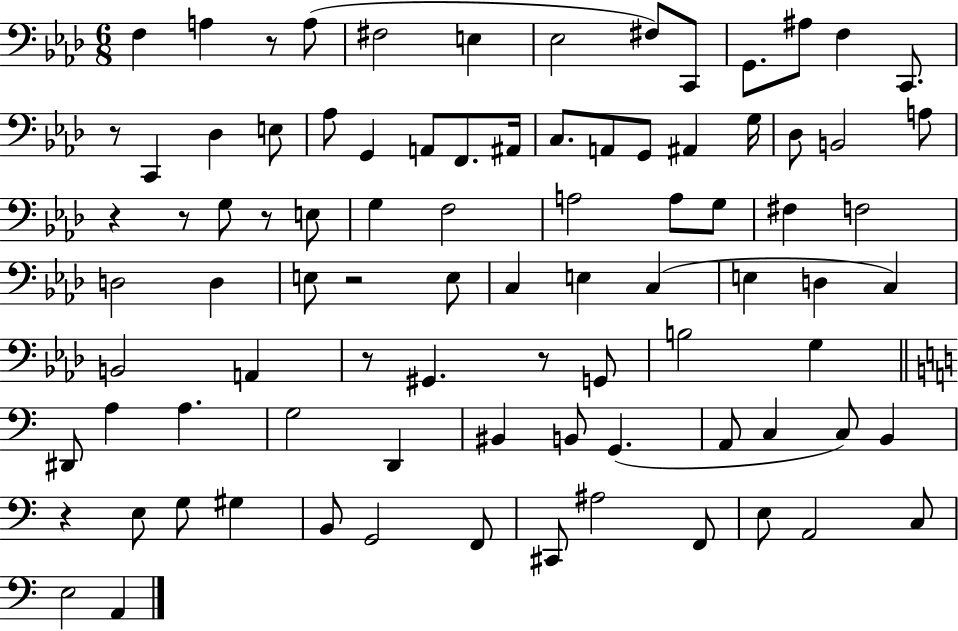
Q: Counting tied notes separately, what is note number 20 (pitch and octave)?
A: A#2